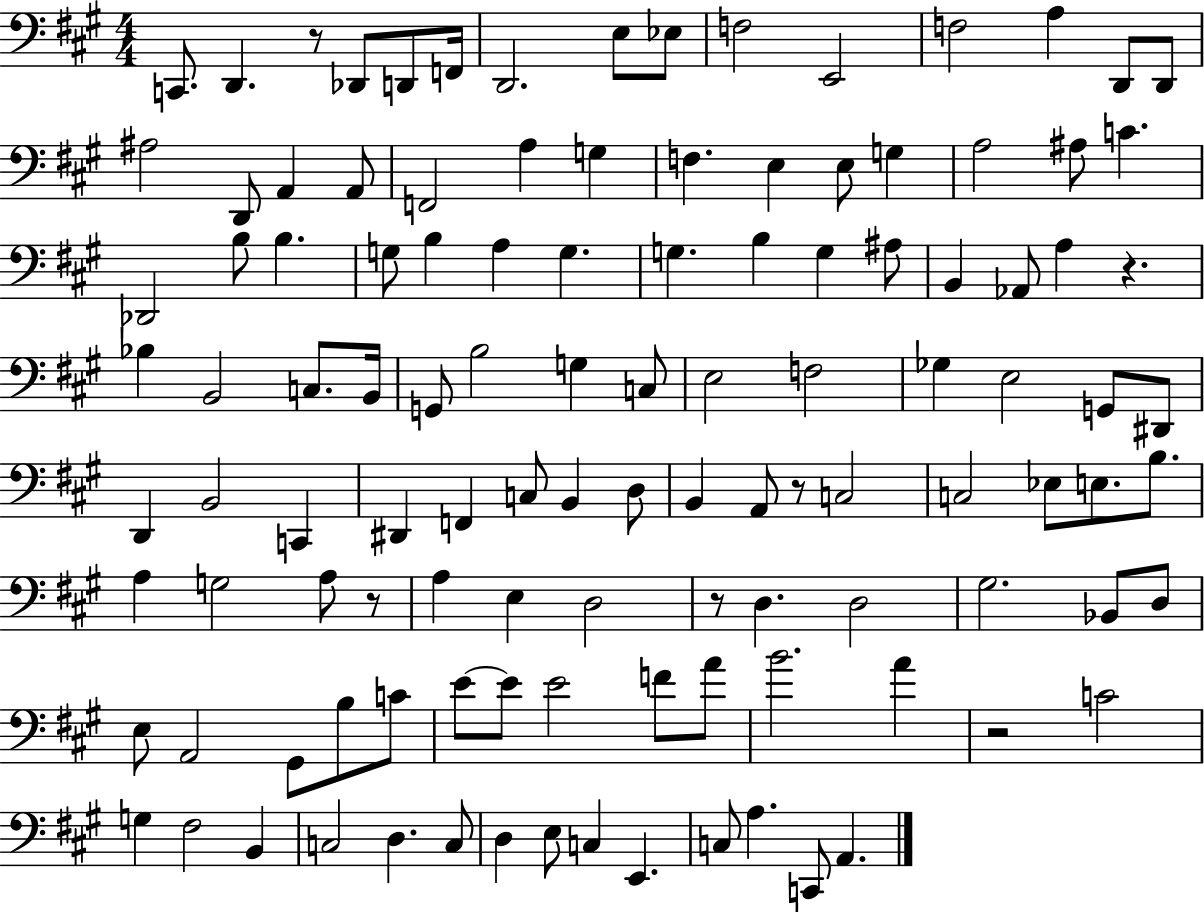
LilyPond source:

{
  \clef bass
  \numericTimeSignature
  \time 4/4
  \key a \major
  c,8. d,4. r8 des,8 d,8 f,16 | d,2. e8 ees8 | f2 e,2 | f2 a4 d,8 d,8 | \break ais2 d,8 a,4 a,8 | f,2 a4 g4 | f4. e4 e8 g4 | a2 ais8 c'4. | \break des,2 b8 b4. | g8 b4 a4 g4. | g4. b4 g4 ais8 | b,4 aes,8 a4 r4. | \break bes4 b,2 c8. b,16 | g,8 b2 g4 c8 | e2 f2 | ges4 e2 g,8 dis,8 | \break d,4 b,2 c,4 | dis,4 f,4 c8 b,4 d8 | b,4 a,8 r8 c2 | c2 ees8 e8. b8. | \break a4 g2 a8 r8 | a4 e4 d2 | r8 d4. d2 | gis2. bes,8 d8 | \break e8 a,2 gis,8 b8 c'8 | e'8~ e'8 e'2 f'8 a'8 | b'2. a'4 | r2 c'2 | \break g4 fis2 b,4 | c2 d4. c8 | d4 e8 c4 e,4. | c8 a4. c,8 a,4. | \break \bar "|."
}